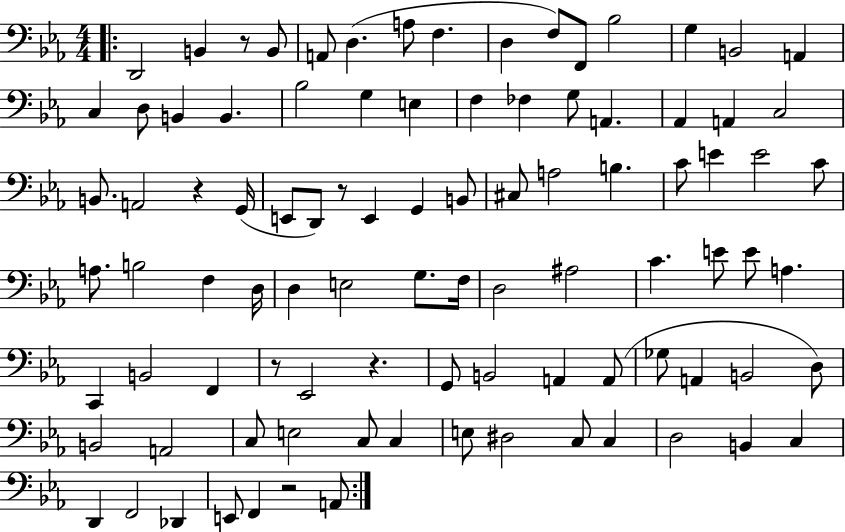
{
  \clef bass
  \numericTimeSignature
  \time 4/4
  \key ees \major
  \repeat volta 2 { \bar ".|:" d,2 b,4 r8 b,8 | a,8 d4.( a8 f4. | d4 f8) f,8 bes2 | g4 b,2 a,4 | \break c4 d8 b,4 b,4. | bes2 g4 e4 | f4 fes4 g8 a,4. | aes,4 a,4 c2 | \break b,8. a,2 r4 g,16( | e,8 d,8) r8 e,4 g,4 b,8 | cis8 a2 b4. | c'8 e'4 e'2 c'8 | \break a8. b2 f4 d16 | d4 e2 g8. f16 | d2 ais2 | c'4. e'8 e'8 a4. | \break c,4 b,2 f,4 | r8 ees,2 r4. | g,8 b,2 a,4 a,8( | ges8 a,4 b,2 d8) | \break b,2 a,2 | c8 e2 c8 c4 | e8 dis2 c8 c4 | d2 b,4 c4 | \break d,4 f,2 des,4 | e,8 f,4 r2 a,8 | }
}